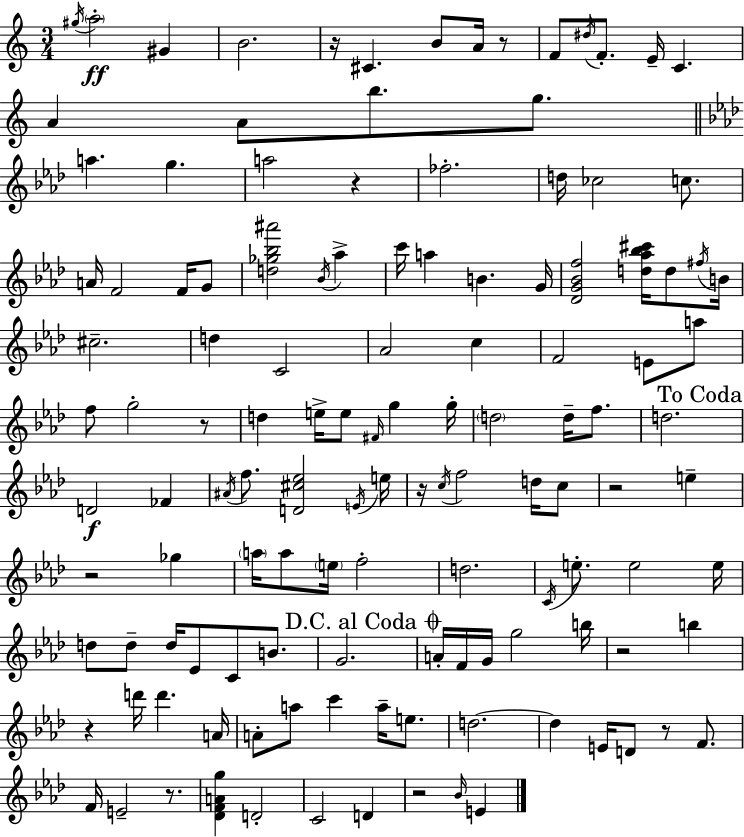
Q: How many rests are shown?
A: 12